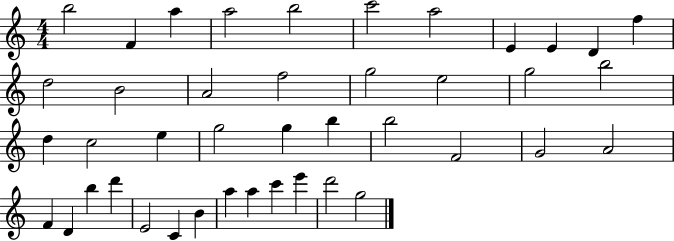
X:1
T:
M:4/4
L:1/8
K:C
b4 F2 a2 | a4 b4 | c'4 a4 | E2 E2 D2 f2 |
d4 B4 | A4 f4 | g4 e4 | g4 b4 |
d2 c4 e2 | g4 g2 b2 | b4 F4 | G4 A4 |
F2 D2 b2 d'2 | E4 C2 B2 | a2 a2 c'2 e'2 | d'4 g4 |]